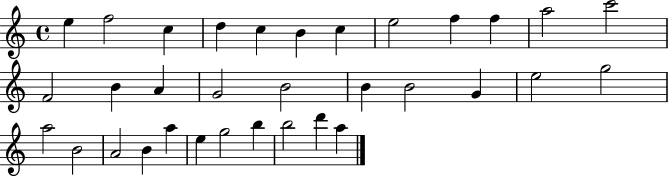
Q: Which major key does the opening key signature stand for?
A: C major